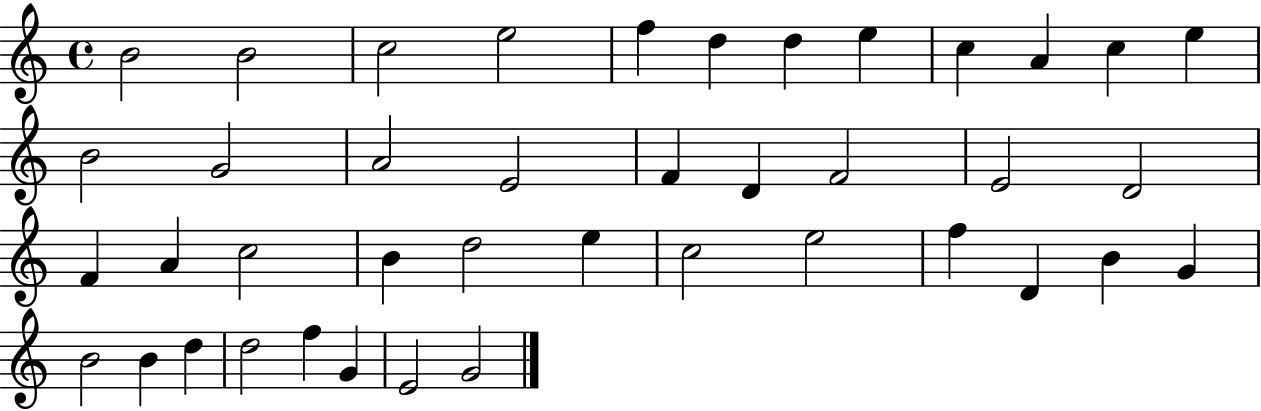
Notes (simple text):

B4/h B4/h C5/h E5/h F5/q D5/q D5/q E5/q C5/q A4/q C5/q E5/q B4/h G4/h A4/h E4/h F4/q D4/q F4/h E4/h D4/h F4/q A4/q C5/h B4/q D5/h E5/q C5/h E5/h F5/q D4/q B4/q G4/q B4/h B4/q D5/q D5/h F5/q G4/q E4/h G4/h